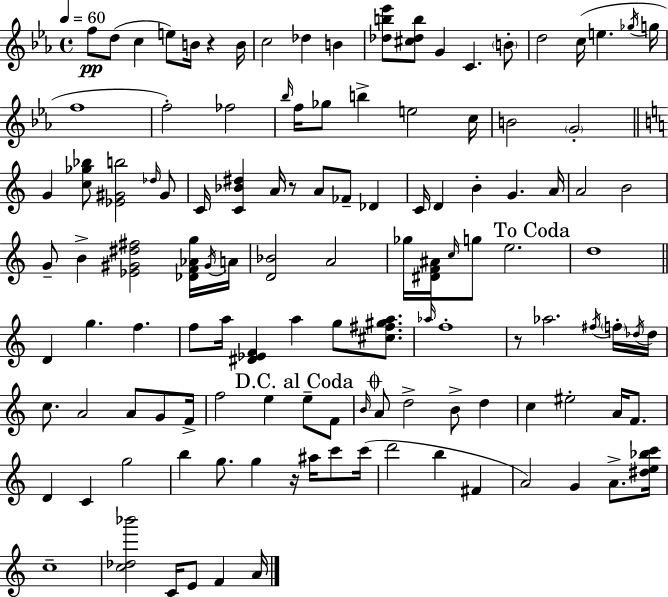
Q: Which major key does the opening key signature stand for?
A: Eb major